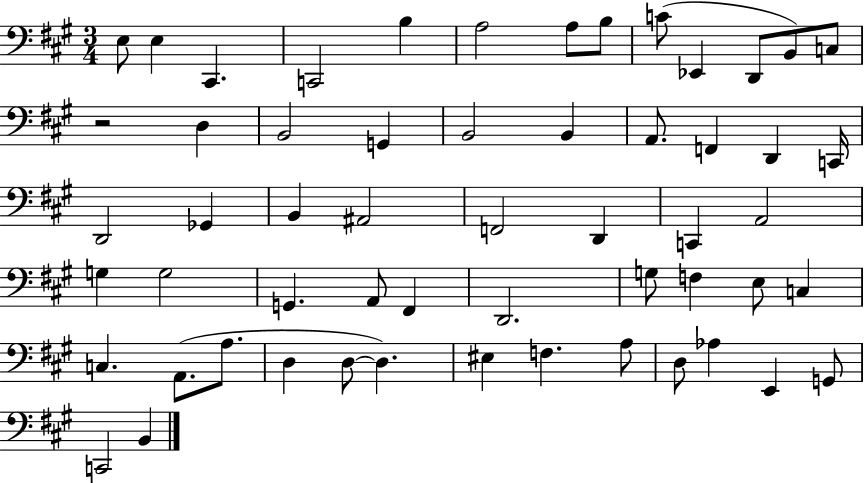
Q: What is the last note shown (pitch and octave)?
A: B2